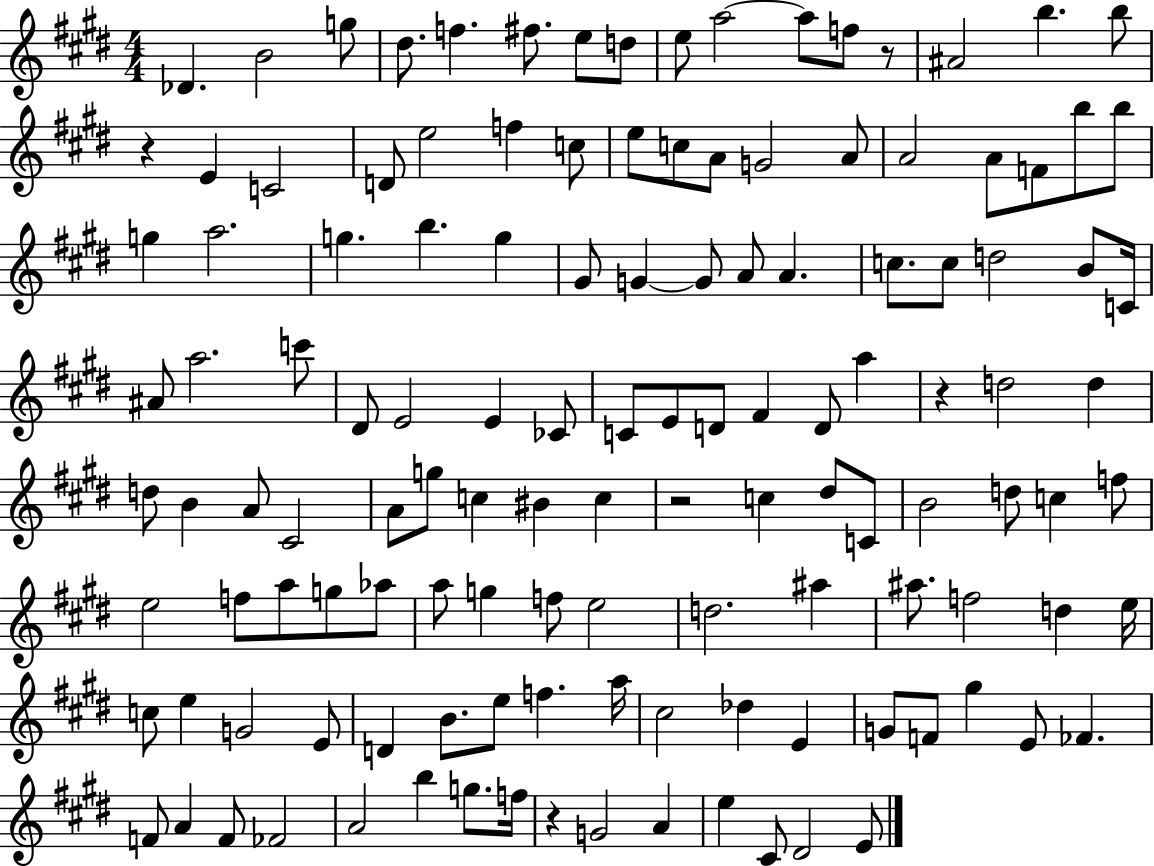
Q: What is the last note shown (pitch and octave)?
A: E4